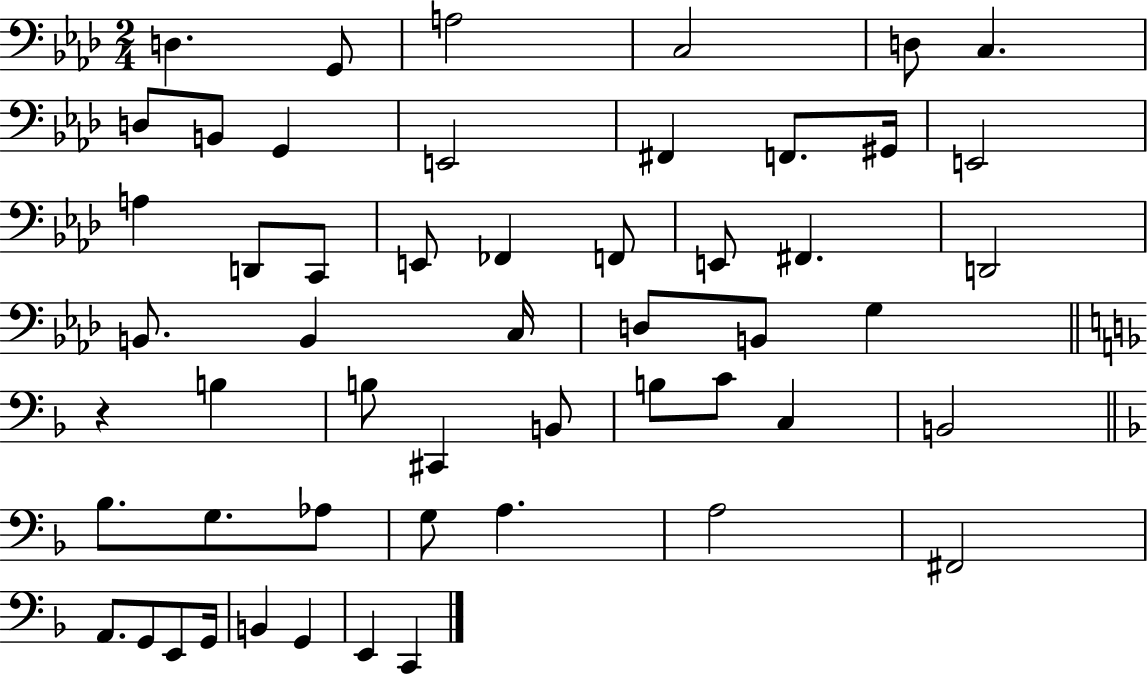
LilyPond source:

{
  \clef bass
  \numericTimeSignature
  \time 2/4
  \key aes \major
  d4. g,8 | a2 | c2 | d8 c4. | \break d8 b,8 g,4 | e,2 | fis,4 f,8. gis,16 | e,2 | \break a4 d,8 c,8 | e,8 fes,4 f,8 | e,8 fis,4. | d,2 | \break b,8. b,4 c16 | d8 b,8 g4 | \bar "||" \break \key f \major r4 b4 | b8 cis,4 b,8 | b8 c'8 c4 | b,2 | \break \bar "||" \break \key d \minor bes8. g8. aes8 | g8 a4. | a2 | fis,2 | \break a,8. g,8 e,8 g,16 | b,4 g,4 | e,4 c,4 | \bar "|."
}